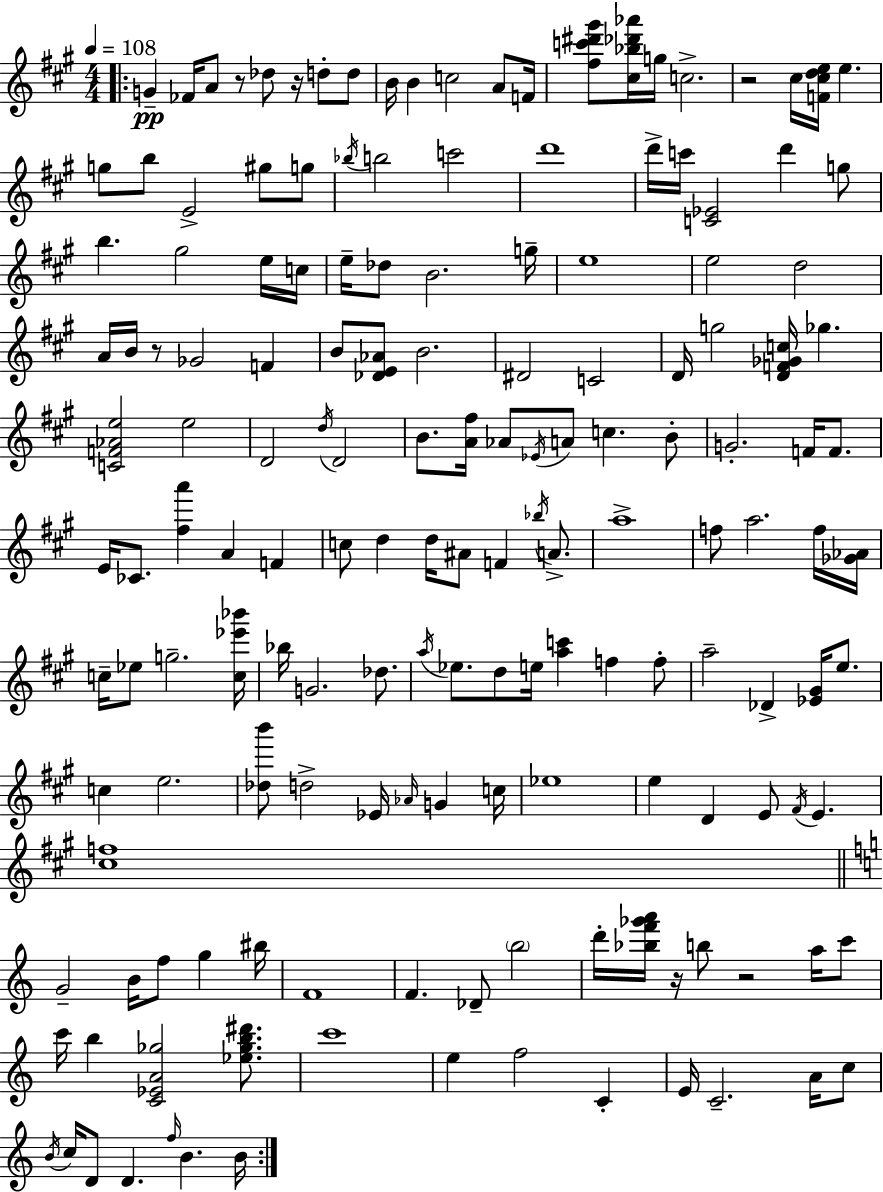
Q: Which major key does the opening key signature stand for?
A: A major